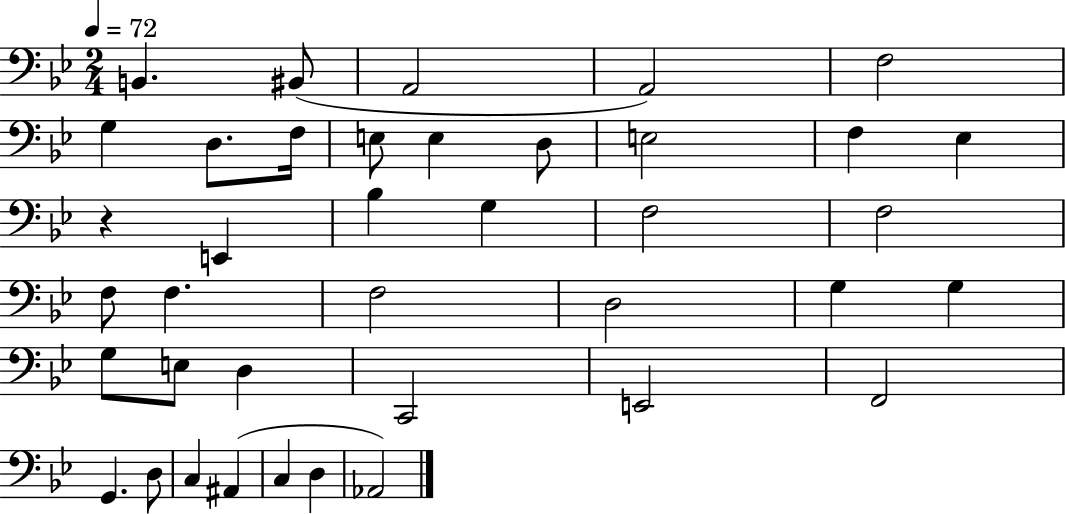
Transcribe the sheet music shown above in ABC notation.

X:1
T:
M:2/4
L:1/8
Q:1/4=72
K:Bb clef=bass
=B,,3 (^B,, | A,,4 | A,,4) | F,4 |
G,2 D,3/2 F,/2 | =E, =E,2 D, | =E,4 | F,2 E,2 |
z2 =E,,2 | B,2 G,2 | F,4 | F,4 |
F, F,3 | F,4 | D,4 | G,2 G,2 |
G, =E, D,2 | C,,4 | =E,,4 | F,,4 |
G,,3 D, | C,2 (^A,,2 | C,2 D,2 | _A,,4) |]